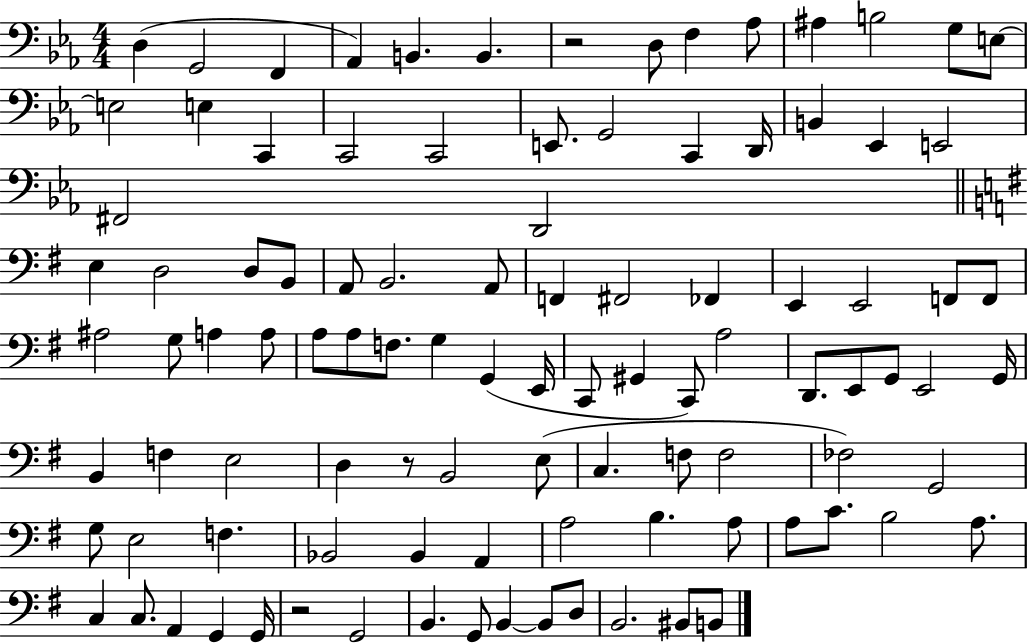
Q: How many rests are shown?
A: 3